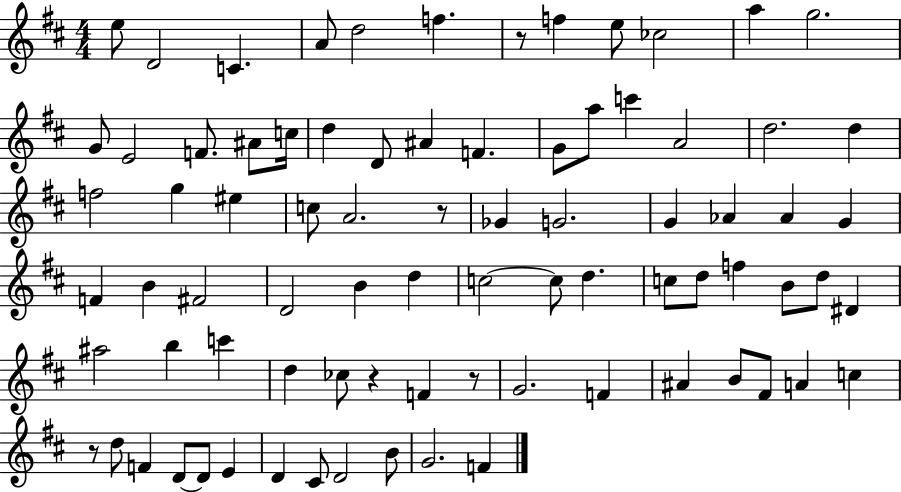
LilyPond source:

{
  \clef treble
  \numericTimeSignature
  \time 4/4
  \key d \major
  e''8 d'2 c'4. | a'8 d''2 f''4. | r8 f''4 e''8 ces''2 | a''4 g''2. | \break g'8 e'2 f'8. ais'8 c''16 | d''4 d'8 ais'4 f'4. | g'8 a''8 c'''4 a'2 | d''2. d''4 | \break f''2 g''4 eis''4 | c''8 a'2. r8 | ges'4 g'2. | g'4 aes'4 aes'4 g'4 | \break f'4 b'4 fis'2 | d'2 b'4 d''4 | c''2~ c''8 d''4. | c''8 d''8 f''4 b'8 d''8 dis'4 | \break ais''2 b''4 c'''4 | d''4 ces''8 r4 f'4 r8 | g'2. f'4 | ais'4 b'8 fis'8 a'4 c''4 | \break r8 d''8 f'4 d'8~ d'8 e'4 | d'4 cis'8 d'2 b'8 | g'2. f'4 | \bar "|."
}